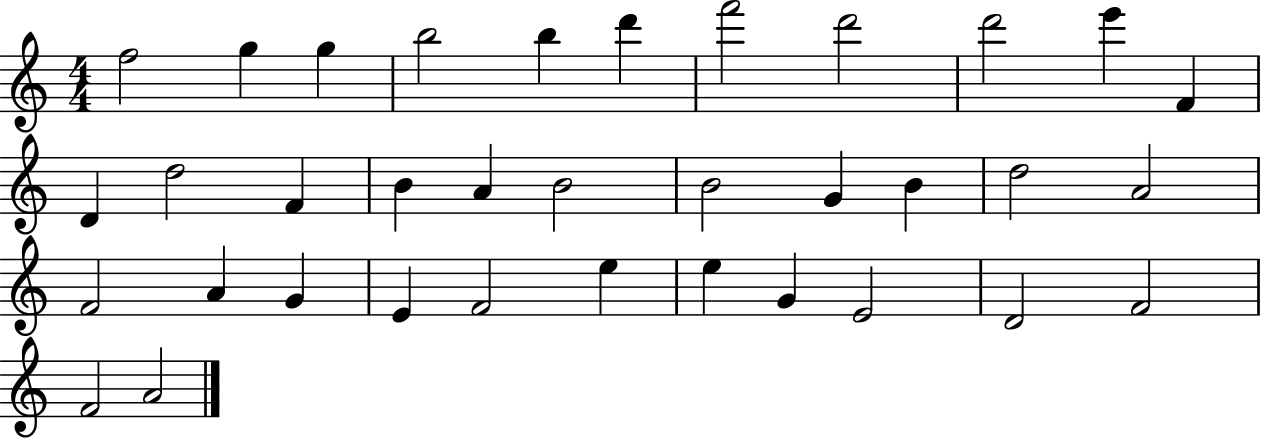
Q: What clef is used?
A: treble